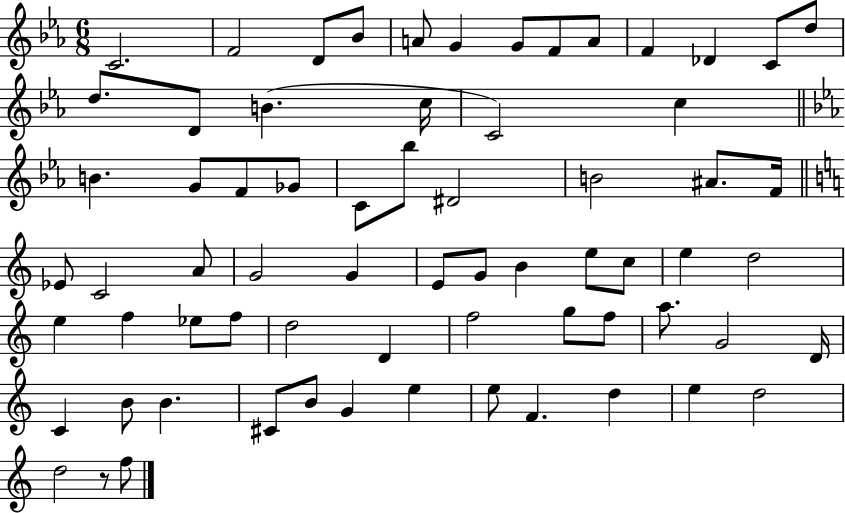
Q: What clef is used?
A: treble